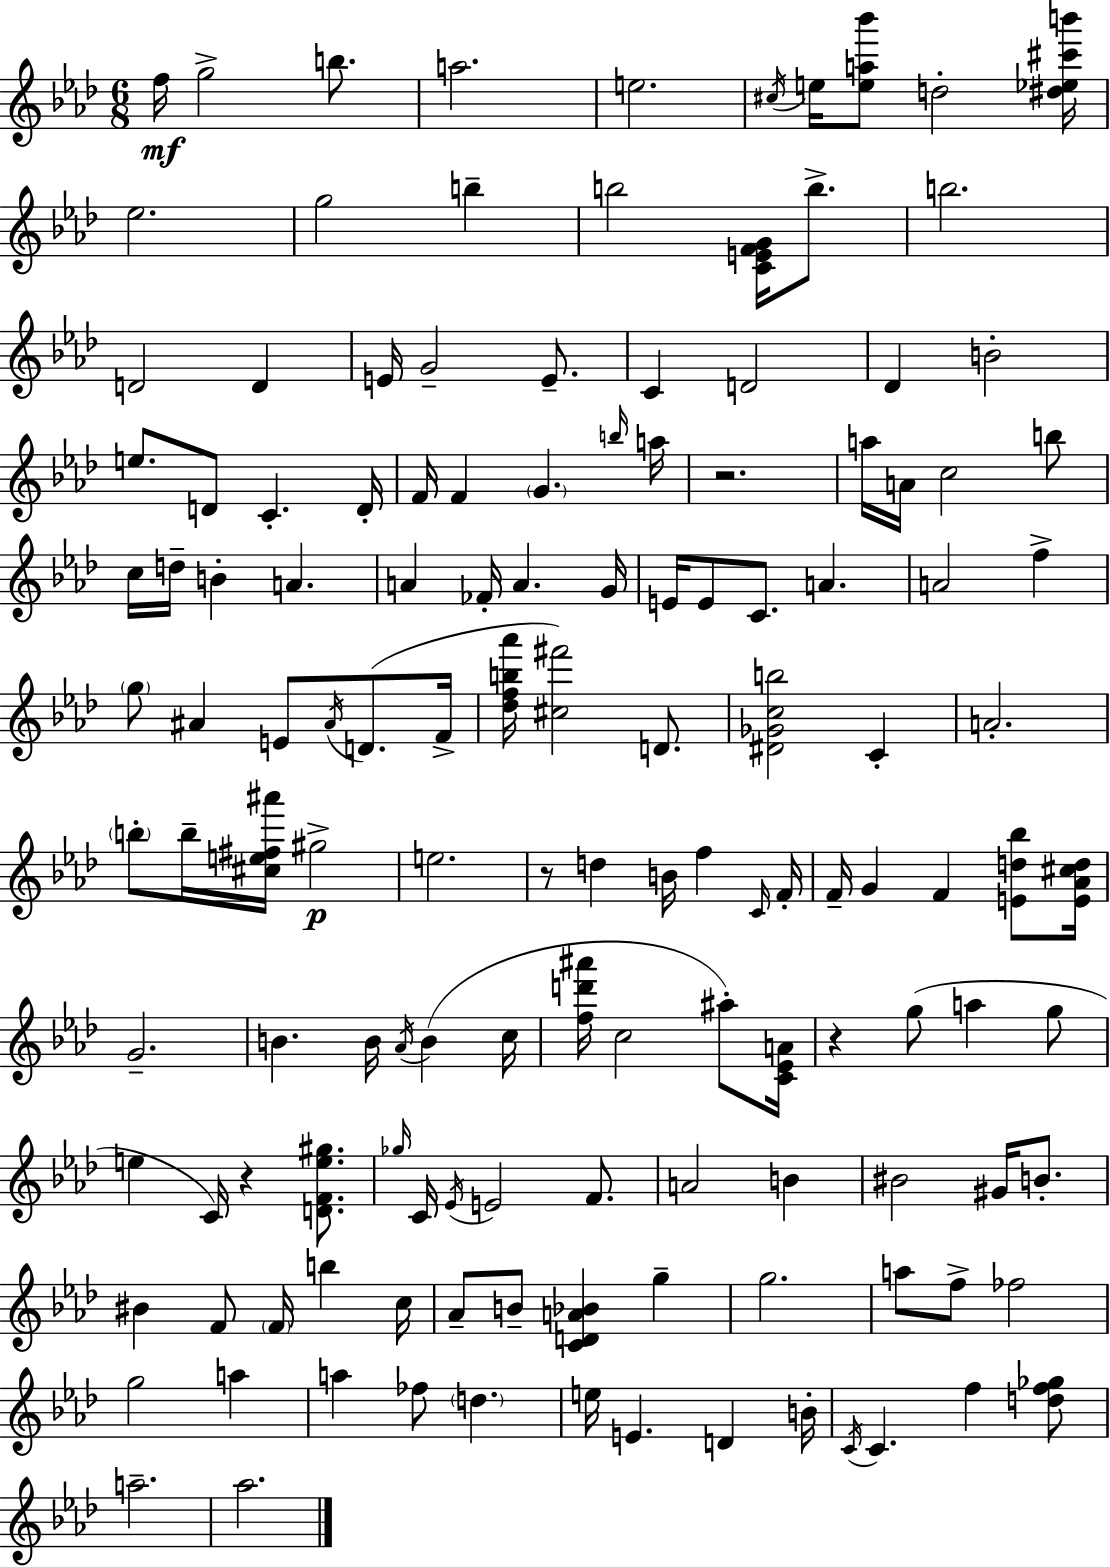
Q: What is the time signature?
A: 6/8